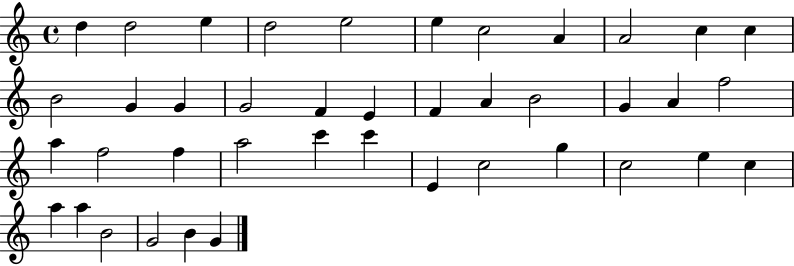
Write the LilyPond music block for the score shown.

{
  \clef treble
  \time 4/4
  \defaultTimeSignature
  \key c \major
  d''4 d''2 e''4 | d''2 e''2 | e''4 c''2 a'4 | a'2 c''4 c''4 | \break b'2 g'4 g'4 | g'2 f'4 e'4 | f'4 a'4 b'2 | g'4 a'4 f''2 | \break a''4 f''2 f''4 | a''2 c'''4 c'''4 | e'4 c''2 g''4 | c''2 e''4 c''4 | \break a''4 a''4 b'2 | g'2 b'4 g'4 | \bar "|."
}